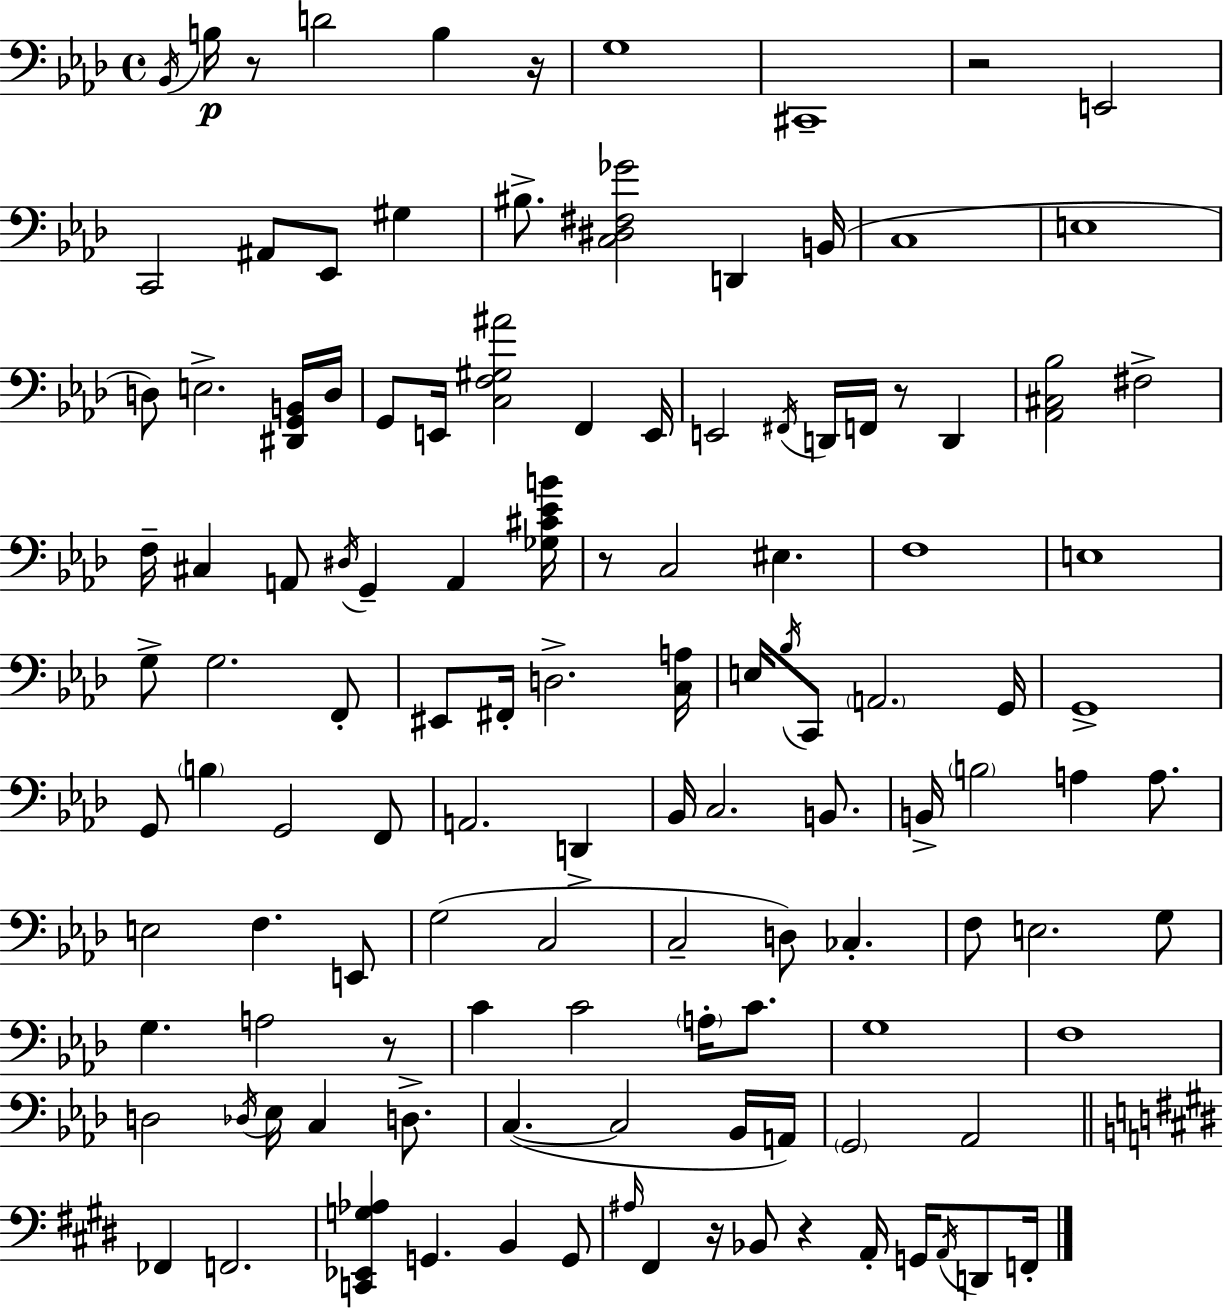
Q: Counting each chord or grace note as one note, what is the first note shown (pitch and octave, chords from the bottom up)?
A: Bb2